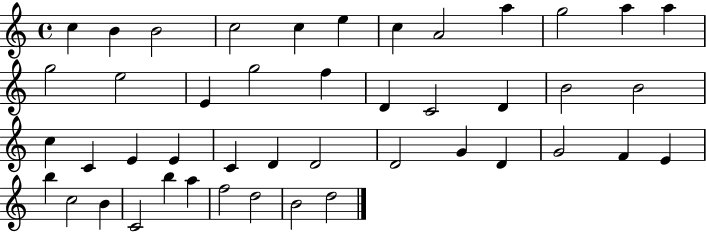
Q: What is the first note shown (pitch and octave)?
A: C5